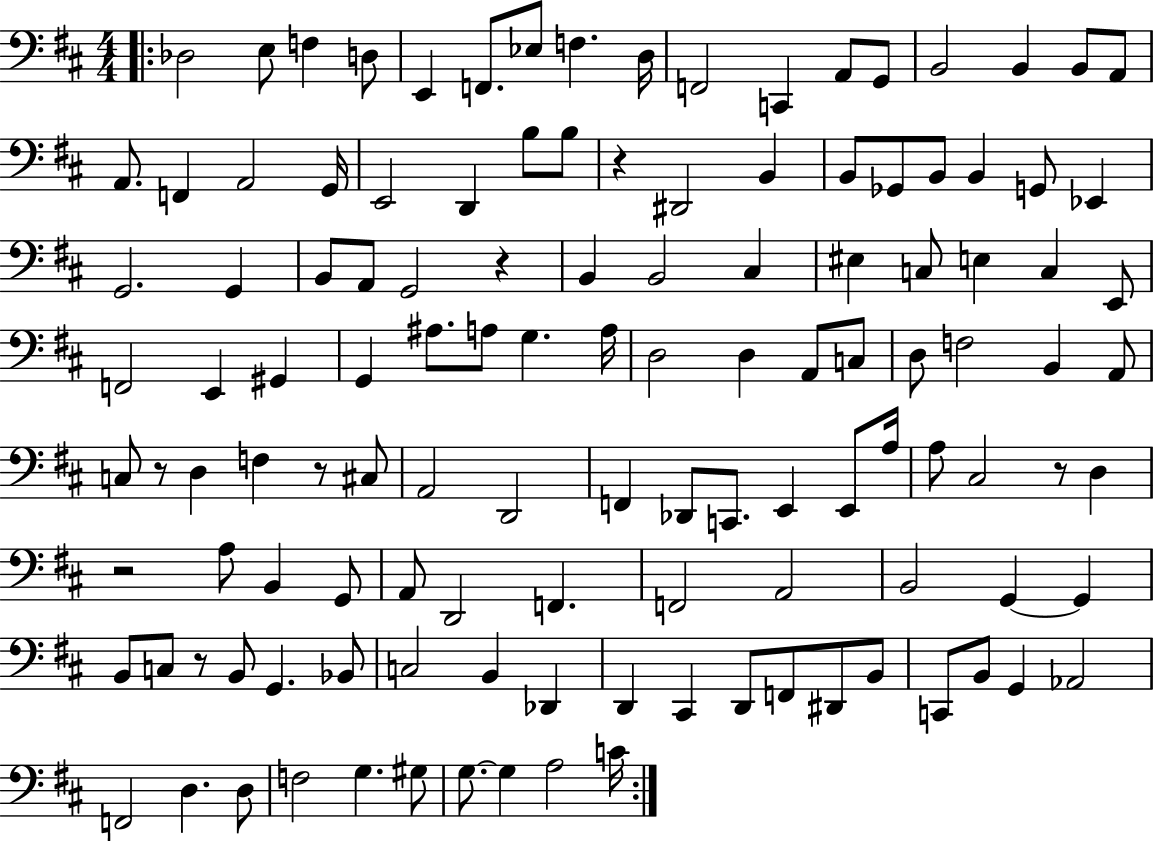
{
  \clef bass
  \numericTimeSignature
  \time 4/4
  \key d \major
  \repeat volta 2 { \bar ".|:" des2 e8 f4 d8 | e,4 f,8. ees8 f4. d16 | f,2 c,4 a,8 g,8 | b,2 b,4 b,8 a,8 | \break a,8. f,4 a,2 g,16 | e,2 d,4 b8 b8 | r4 dis,2 b,4 | b,8 ges,8 b,8 b,4 g,8 ees,4 | \break g,2. g,4 | b,8 a,8 g,2 r4 | b,4 b,2 cis4 | eis4 c8 e4 c4 e,8 | \break f,2 e,4 gis,4 | g,4 ais8. a8 g4. a16 | d2 d4 a,8 c8 | d8 f2 b,4 a,8 | \break c8 r8 d4 f4 r8 cis8 | a,2 d,2 | f,4 des,8 c,8. e,4 e,8 a16 | a8 cis2 r8 d4 | \break r2 a8 b,4 g,8 | a,8 d,2 f,4. | f,2 a,2 | b,2 g,4~ g,4 | \break b,8 c8 r8 b,8 g,4. bes,8 | c2 b,4 des,4 | d,4 cis,4 d,8 f,8 dis,8 b,8 | c,8 b,8 g,4 aes,2 | \break f,2 d4. d8 | f2 g4. gis8 | g8.~ g4 a2 c'16 | }
}